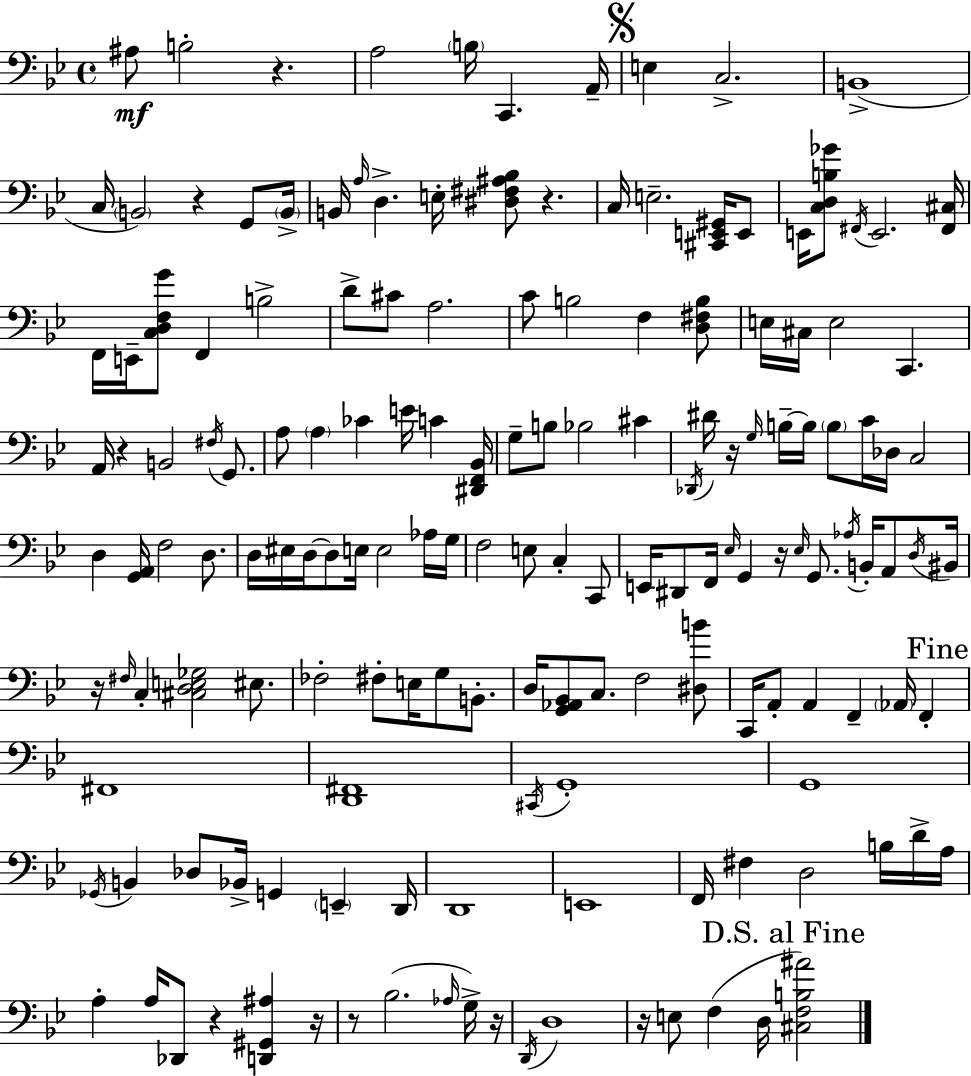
A#3/e B3/h R/q. A3/h B3/s C2/q. A2/s E3/q C3/h. B2/w C3/s B2/h R/q G2/e B2/s B2/s {A3/s} D3/q. E3/s [D#3,F#3,A#3,Bb3]/e R/q. C3/s E3/h. [C#2,E2,G#2]/s E2/e E2/s [C3,D3,B3,Gb4]/e {F#2/s} E2/h. [F#2,C#3]/s F2/s E2/s [C3,D3,F3,G4]/e F2/q B3/h D4/e C#4/e A3/h. C4/e B3/h F3/q [D3,F#3,B3]/e E3/s C#3/s E3/h C2/q. A2/s R/q B2/h {F#3/s} G2/e. A3/e A3/q Cb4/q E4/s C4/q [D#2,F2,Bb2]/s G3/e B3/e Bb3/h C#4/q {Db2/s} D#4/s R/s {G3/s} B3/s B3/s B3/e C4/s Db3/s C3/h D3/q [G2,A2]/s F3/h D3/e. D3/s E#3/s D3/s D3/e E3/s E3/h Ab3/s G3/s F3/h E3/e C3/q C2/e E2/s D#2/e F2/s {Eb3/s} G2/q R/s {Eb3/s} G2/e. {Ab3/s} B2/s A2/e {D3/s} B#2/s R/s {F#3/s} C3/q [C#3,D3,E3,Gb3]/h E#3/e. Fb3/h F#3/e E3/s G3/e B2/e. D3/s [G2,Ab2,Bb2]/e C3/e. F3/h [D#3,B4]/e C2/s A2/e A2/q F2/q Ab2/s F2/q F#2/w [D2,F#2]/w {C#2/s} G2/w G2/w {Gb2/s} B2/q Db3/e Bb2/s G2/q E2/q D2/s D2/w E2/w F2/s F#3/q D3/h B3/s D4/s A3/s A3/q A3/s Db2/e R/q [D2,G#2,A#3]/q R/s R/e Bb3/h. {Ab3/s} G3/s R/s {D2/s} D3/w R/s E3/e F3/q D3/s [C#3,F3,B3,A#4]/h